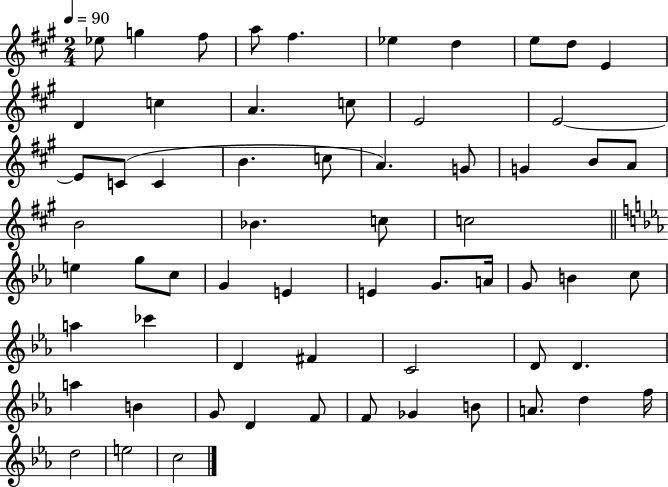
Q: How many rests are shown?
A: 0